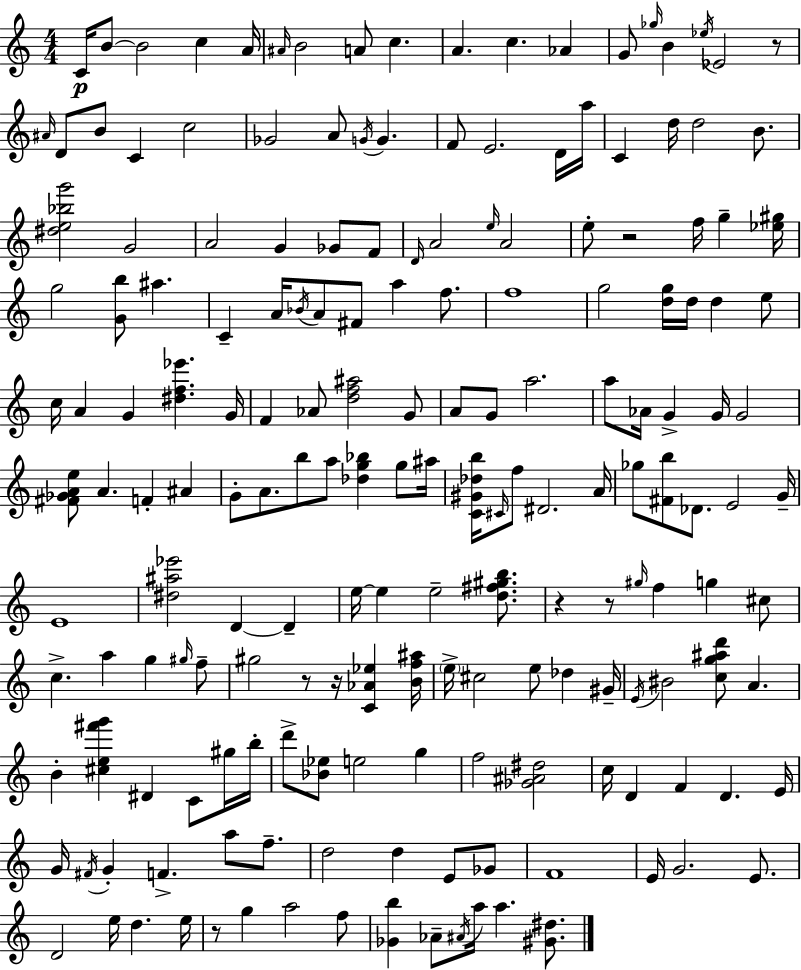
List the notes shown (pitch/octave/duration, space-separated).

C4/s B4/e B4/h C5/q A4/s {A#4/s} B4/h A4/e C5/q. A4/q. C5/q. Ab4/q G4/e {Gb5/s} B4/q {Eb5/s} Eb4/h R/e {A#4/s} D4/e B4/e C4/q C5/h Gb4/h A4/e {G4/s} G4/q. F4/e E4/h. D4/s A5/s C4/q D5/s D5/h B4/e. [D#5,E5,Bb5,G6]/h G4/h A4/h G4/q Gb4/e F4/e {D4/s} A4/h {E5/s} A4/h E5/e R/h F5/s G5/q [Eb5,G#5]/s G5/h [G4,B5]/e A#5/q. C4/q A4/s {Bb4/s} A4/e F#4/e A5/q F5/e. F5/w G5/h [D5,G5]/s D5/s D5/q E5/e C5/s A4/q G4/q [D#5,F5,Eb6]/q. G4/s F4/q Ab4/e [D5,F5,A#5]/h G4/e A4/e G4/e A5/h. A5/e Ab4/s G4/q G4/s G4/h [F#4,Gb4,A4,E5]/e A4/q. F4/q A#4/q G4/e A4/e. B5/e A5/e [Db5,G5,Bb5]/q G5/e A#5/s [C4,G#4,Db5,B5]/s {C#4/s} F5/e D#4/h. A4/s Gb5/e [F#4,B5]/e Db4/e. E4/h G4/s E4/w [D#5,A#5,Eb6]/h D4/q D4/q E5/s E5/q E5/h [D5,F#5,G#5,B5]/e. R/q R/e {G#5/s} F5/q G5/q C#5/e C5/q. A5/q G5/q {G#5/s} F5/e G#5/h R/e R/s [C4,Ab4,Eb5]/q [B4,F5,A#5]/s E5/s C#5/h E5/e Db5/q G#4/s {E4/s} B#4/h [C5,G5,A#5,D6]/e A4/q. B4/q [C#5,E5,F#6,G6]/q D#4/q C4/e G#5/s B5/s D6/e [Bb4,Eb5]/e E5/h G5/q F5/h [Gb4,A#4,D#5]/h C5/s D4/q F4/q D4/q. E4/s G4/s {F#4/s} G4/q F4/q. A5/e F5/e. D5/h D5/q E4/e Gb4/e F4/w E4/s G4/h. E4/e. D4/h E5/s D5/q. E5/s R/e G5/q A5/h F5/e [Gb4,B5]/q Ab4/e {A#4/s} A5/s A5/q. [G#4,D#5]/e.